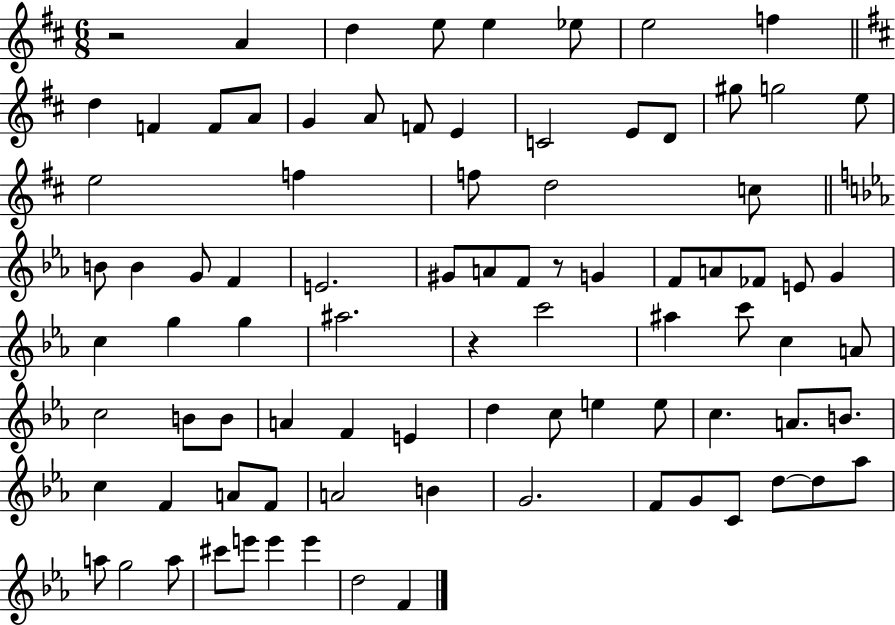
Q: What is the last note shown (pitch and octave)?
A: F4